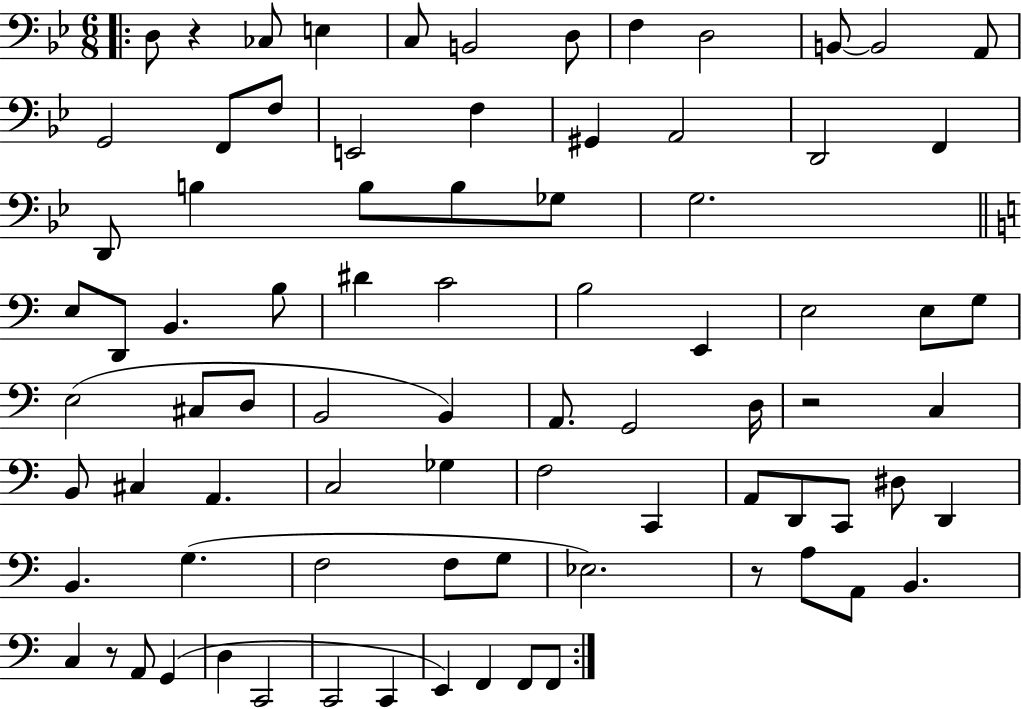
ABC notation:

X:1
T:
M:6/8
L:1/8
K:Bb clef=bass
|: D, z2 _C, =E,2 | C, =B,,4 D, | F,2 D,4 | =B,,- =B,,4 A,, |
G,,4 F,, F, | =E,,4 F,2 | ^G,,2 A,,4 | D,,4 F,,2 |
D,, =B,2 =B, =B, _G, | G,6 ||
K:Am clef=bass
E, D,, B,,3 B, | ^D2 C4 | B,4 E,,2 | E,4 E, G, |
(E,4 ^C, D, | B,,4 B,,2) | A,,3/2 G,,4 D,/2 | z4 C,2 |
B,, ^C,2 A,,3 | C,4 _G,2 | F,4 C,,2 | A,, D,, C,, ^D, =D,,2 |
B,,3 (G,3 | F,4 F, G, | _E,6) | z A, A,, B,,3 |
C,2 z A,, (G,,2 | D,2 C,,4 | C,,4 C,,2 | E,,2) F,,2 F,, F,, :|